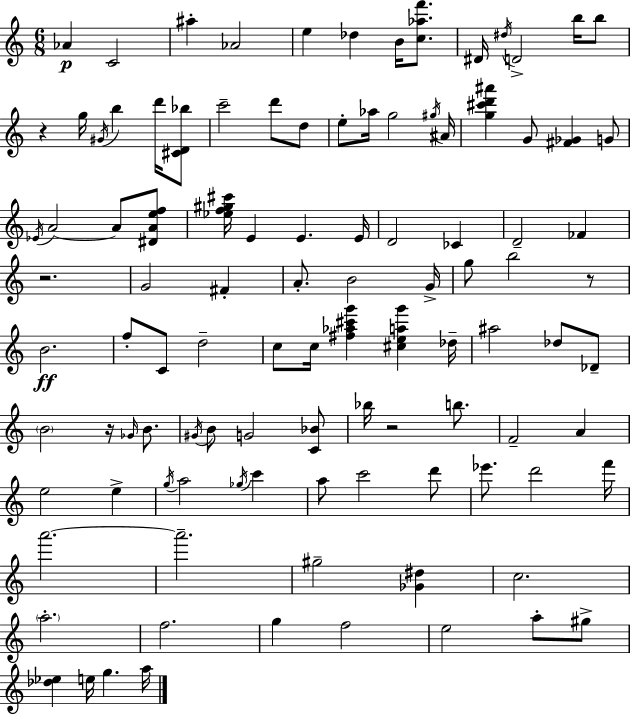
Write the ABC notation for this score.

X:1
T:
M:6/8
L:1/8
K:Am
!p!_A2 C4 | .^a2 _A4 | e2 _d2 B/2 [c_af']3/2 | ^D/2 {/^d/2} !accent!=D4 b/2 b |
z2 g/2 {/^G/2} b2 d'/2 [^CD_b] | !tenuto!c'4 d' d | .e _a/2 g4 {/^g/2} ^A/2 | [g^c'd'^a']2 G [^F_G]2 =G |
{/_E/2} A4- A [^DA=ef] | [_ef^g^c']/2 =E2 =E3 =E/2 | D4 _C2 | !tenuto!D4 _F2 |
z6 | G4 .^F2 | .A3/2 B4 !accent!G/2 | g b4 z |
!ff!B6 | .f C !tenuto!d4 | c c/2 [^f_a^c'g']2 [^ce=ag']2 !tenuto!_d/2 | ^a4 _d !tenuto!_D |
B4 z/2 {_G/2} B3/2 | {/^G/2} B =G4 [C_B] | _b/2 z4 =b3/2 | !tenuto!F4 A2 |
e4 !accent!e2 | {/g/2} a4 {/_g/2} c'2 | a c'4 d' | _e'3/2 d'4 f'/2 |
a'6- | !tenuto!a'6 | !tenuto!^g4 [_G^d]2 | c6 |
.a6 | f6 | g2 f4 | e4 .a !accent!^g |
[_d_e]2 =e/2 g3 a/2 |]